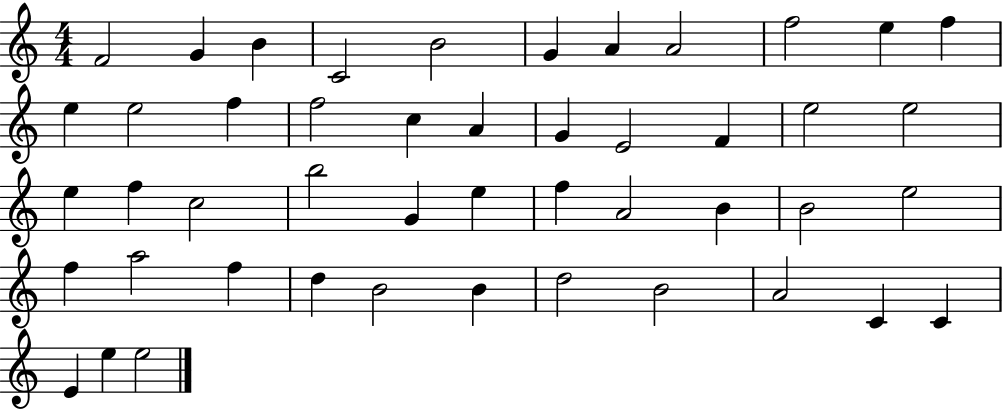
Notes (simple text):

F4/h G4/q B4/q C4/h B4/h G4/q A4/q A4/h F5/h E5/q F5/q E5/q E5/h F5/q F5/h C5/q A4/q G4/q E4/h F4/q E5/h E5/h E5/q F5/q C5/h B5/h G4/q E5/q F5/q A4/h B4/q B4/h E5/h F5/q A5/h F5/q D5/q B4/h B4/q D5/h B4/h A4/h C4/q C4/q E4/q E5/q E5/h